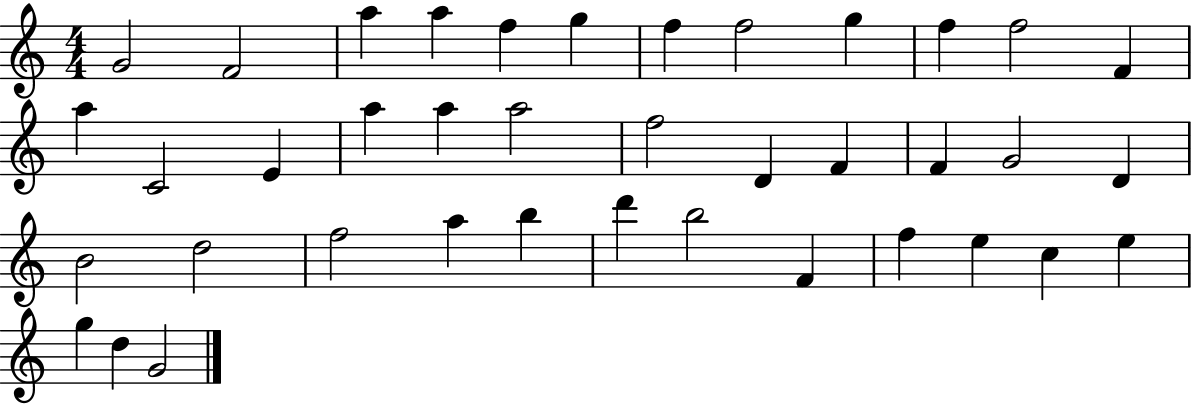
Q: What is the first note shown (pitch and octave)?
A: G4